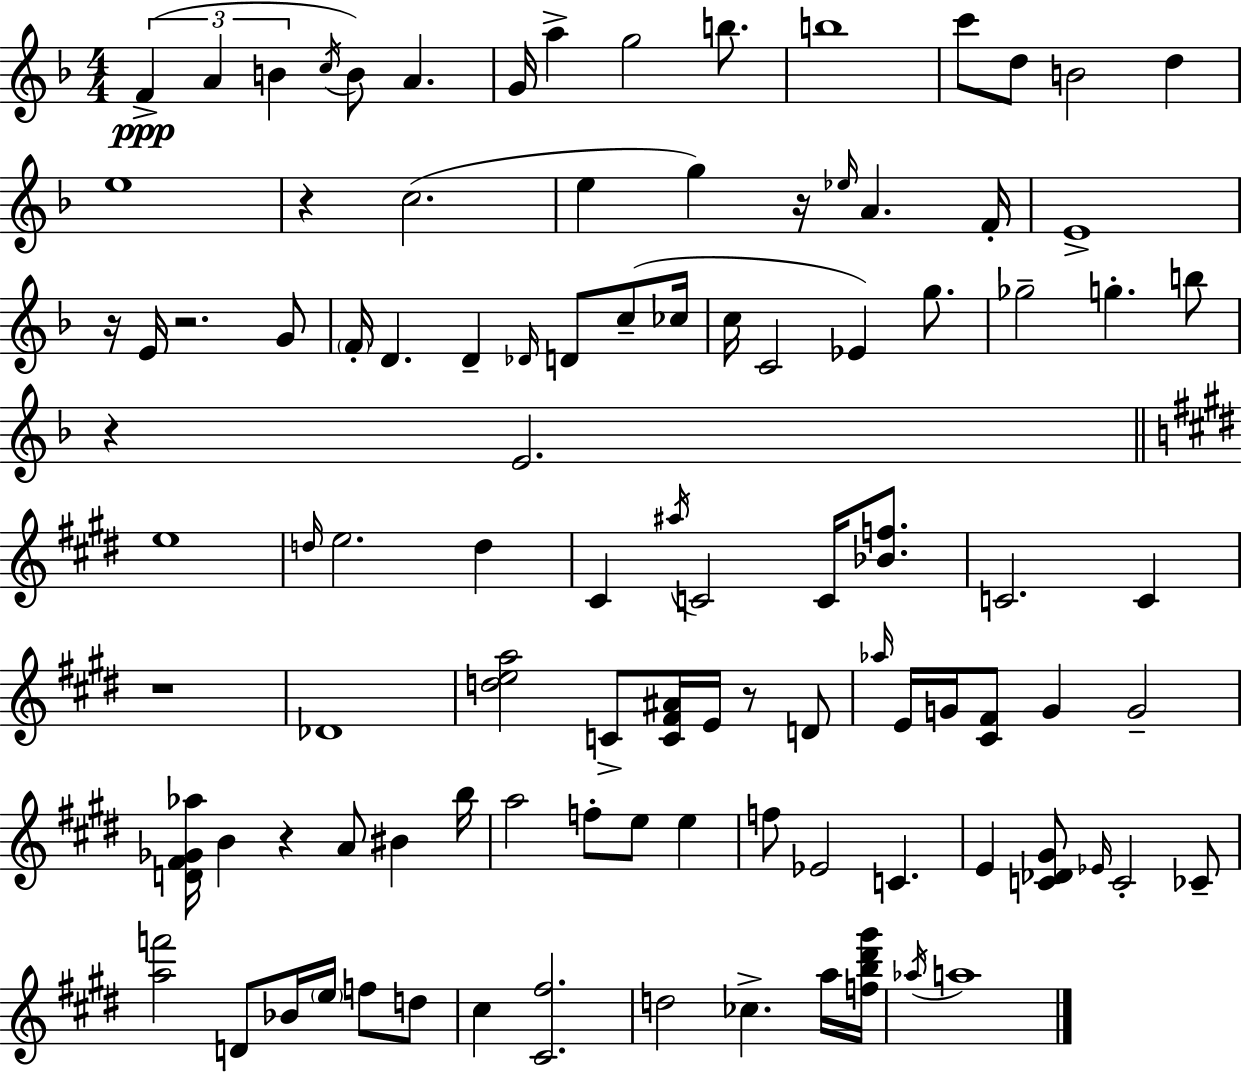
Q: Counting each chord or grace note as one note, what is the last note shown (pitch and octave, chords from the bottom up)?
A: A5